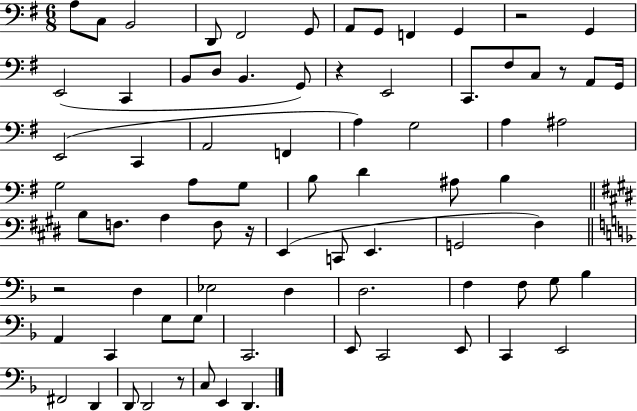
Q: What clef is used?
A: bass